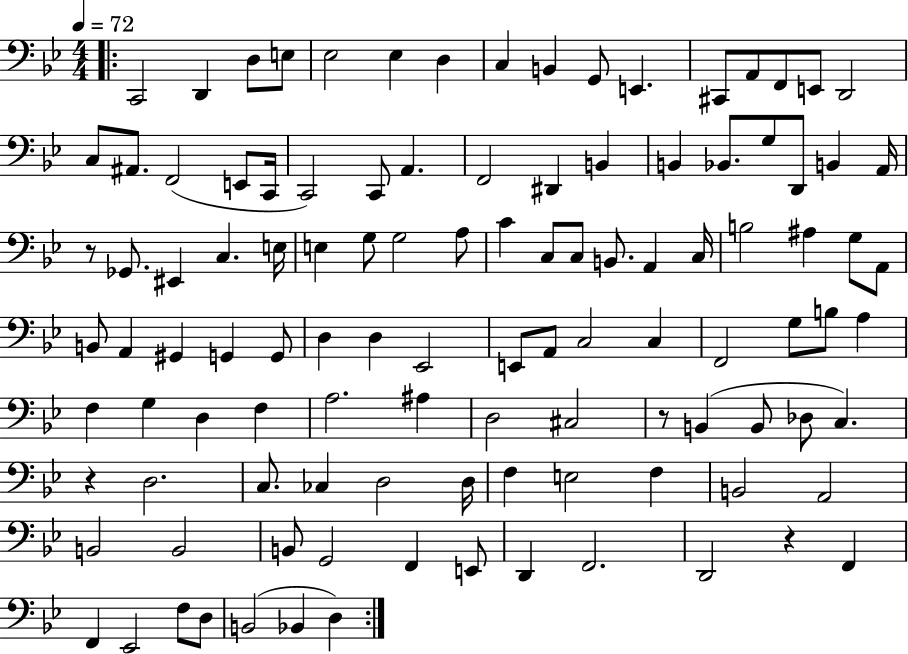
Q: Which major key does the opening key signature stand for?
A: Bb major